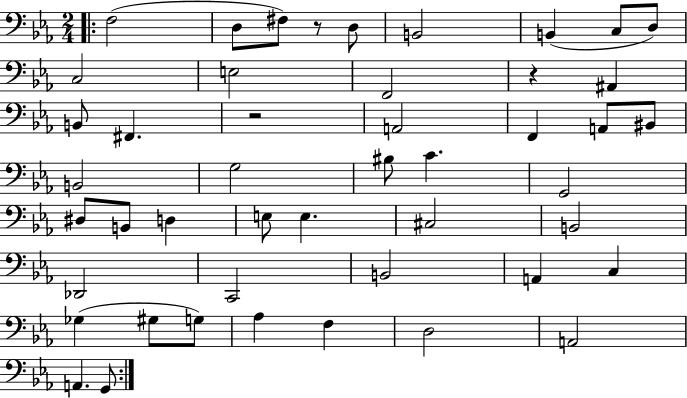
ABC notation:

X:1
T:
M:2/4
L:1/8
K:Eb clef=bass
|: (F,4 | D, ^F,) z D, | =B,,4 | (=B,,2 C, D,) |
C,4 | =E,4 | F,,4 | z2 ^A,,2 |
=B,, ^F,,3 | z4 | =A,,4 | F,,2 =A,, ^B,, |
=B,,4 | G,4 | ^B, C3 | G,,4 |
^D, =B,, =D,2 | =E, =E,3 | ^C,4 | =B,,4 |
_D,,4 | C,,4 | =B,,4 | =A,,2 C,2 |
(_G,2 ^G, =G,) | A,2 F,2 | D,4 | =A,,4 |
=A,,3 G,, :|